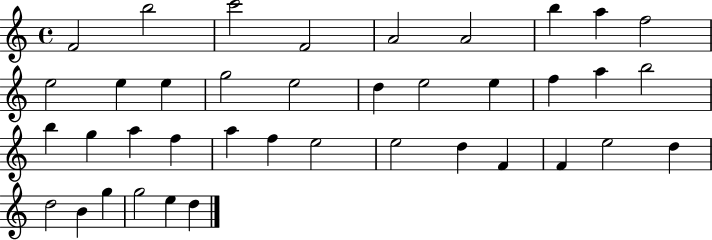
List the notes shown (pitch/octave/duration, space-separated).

F4/h B5/h C6/h F4/h A4/h A4/h B5/q A5/q F5/h E5/h E5/q E5/q G5/h E5/h D5/q E5/h E5/q F5/q A5/q B5/h B5/q G5/q A5/q F5/q A5/q F5/q E5/h E5/h D5/q F4/q F4/q E5/h D5/q D5/h B4/q G5/q G5/h E5/q D5/q